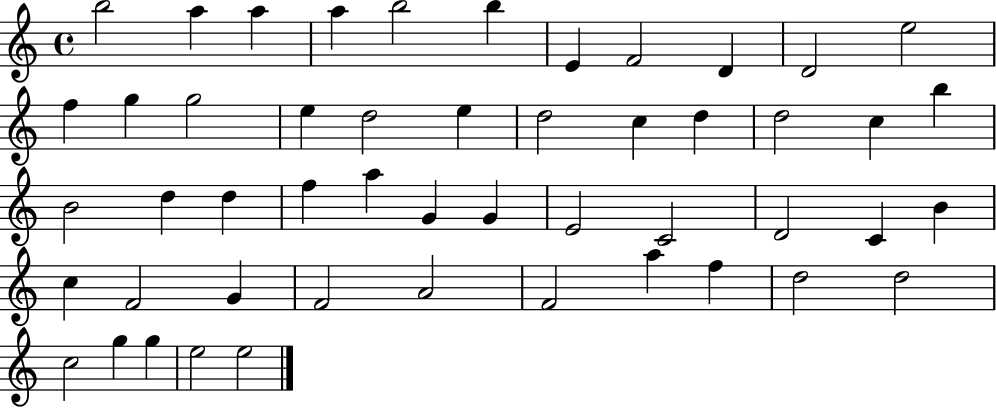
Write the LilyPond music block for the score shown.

{
  \clef treble
  \time 4/4
  \defaultTimeSignature
  \key c \major
  b''2 a''4 a''4 | a''4 b''2 b''4 | e'4 f'2 d'4 | d'2 e''2 | \break f''4 g''4 g''2 | e''4 d''2 e''4 | d''2 c''4 d''4 | d''2 c''4 b''4 | \break b'2 d''4 d''4 | f''4 a''4 g'4 g'4 | e'2 c'2 | d'2 c'4 b'4 | \break c''4 f'2 g'4 | f'2 a'2 | f'2 a''4 f''4 | d''2 d''2 | \break c''2 g''4 g''4 | e''2 e''2 | \bar "|."
}